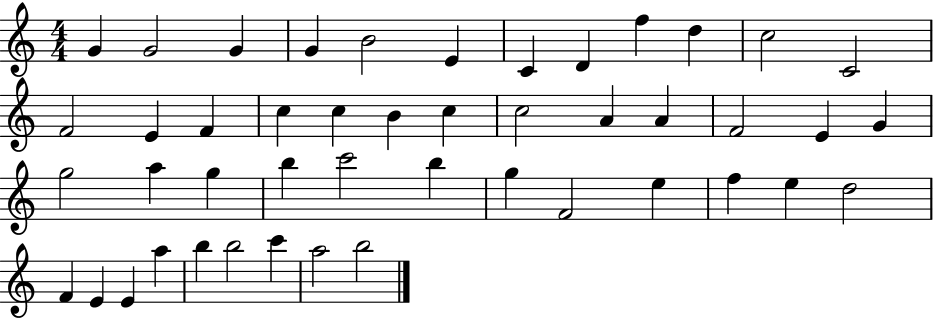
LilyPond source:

{
  \clef treble
  \numericTimeSignature
  \time 4/4
  \key c \major
  g'4 g'2 g'4 | g'4 b'2 e'4 | c'4 d'4 f''4 d''4 | c''2 c'2 | \break f'2 e'4 f'4 | c''4 c''4 b'4 c''4 | c''2 a'4 a'4 | f'2 e'4 g'4 | \break g''2 a''4 g''4 | b''4 c'''2 b''4 | g''4 f'2 e''4 | f''4 e''4 d''2 | \break f'4 e'4 e'4 a''4 | b''4 b''2 c'''4 | a''2 b''2 | \bar "|."
}